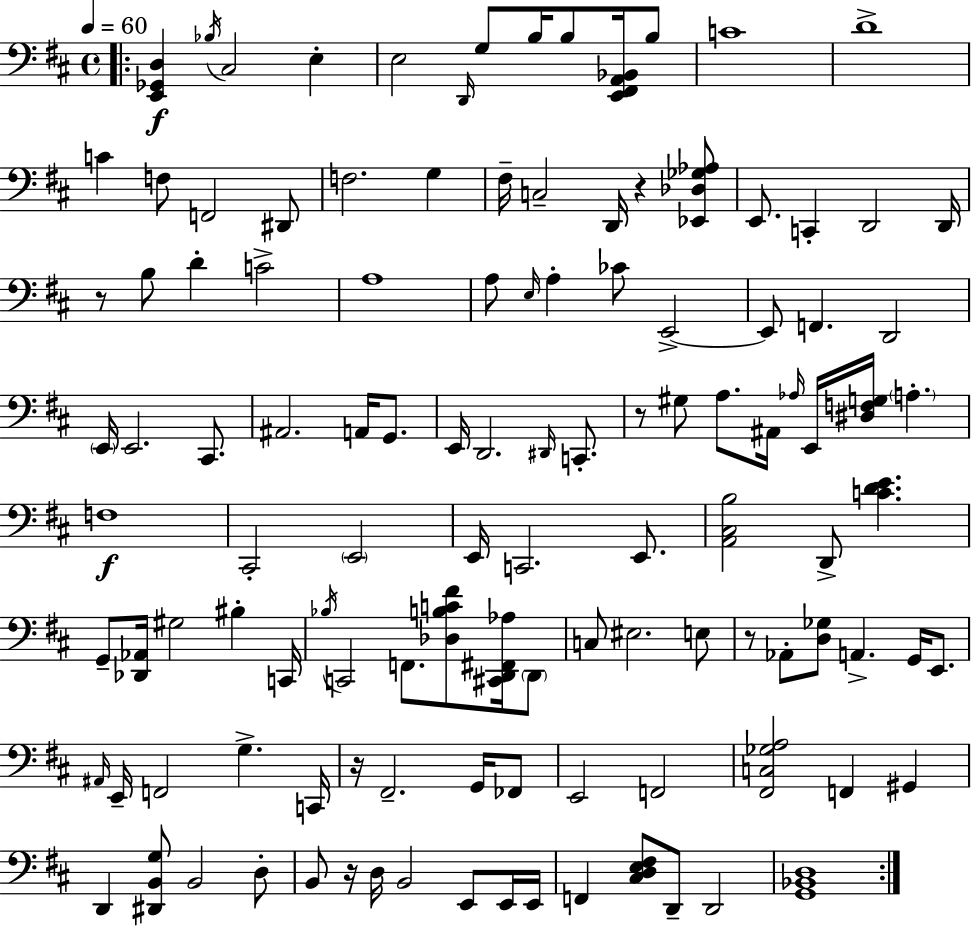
[E2,Gb2,D3]/q {Bb3/s} C#3/h E3/q E3/h {D2/s} G3/e B3/s B3/e [E2,F#2,A2,Bb2]/s B3/e C4/w D4/w C4/q F3/e F2/h D#2/e F3/h. G3/q F#3/s C3/h D2/s R/q [Eb2,Db3,Gb3,Ab3]/e E2/e. C2/q D2/h D2/s R/e B3/e D4/q C4/h A3/w A3/e {E3/s} A3/q Cb4/e E2/h E2/e F2/q. D2/h E2/s E2/h. C#2/e. A#2/h. A2/s G2/e. E2/s D2/h. {D#2/s} C2/e. R/e G#3/e A3/e. A#2/s {Ab3/s} E2/s [D#3,F3,G3]/s A3/q. F3/w C#2/h E2/h E2/s C2/h. E2/e. [A2,C#3,B3]/h D2/e [C4,D4,E4]/q. G2/e [Db2,Ab2]/s G#3/h B#3/q C2/s {Bb3/s} C2/h F2/e. [Db3,B3,C4,F#4]/e [C#2,D2,F#2,Ab3]/s D2/e C3/e E#3/h. E3/e R/e Ab2/e [D3,Gb3]/e A2/q. G2/s E2/e. {A#2/s} E2/s F2/h G3/q. C2/s R/s F#2/h. G2/s Fb2/e E2/h F2/h [F#2,C3,Gb3,A3]/h F2/q G#2/q D2/q [D#2,B2,G3]/e B2/h D3/e B2/e R/s D3/s B2/h E2/e E2/s E2/s F2/q [C#3,D3,E3,F#3]/e D2/e D2/h [G2,Bb2,D3]/w